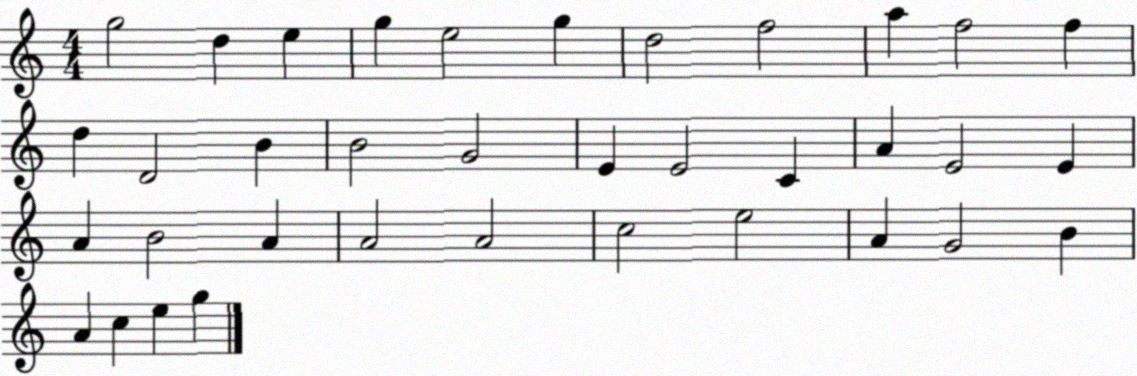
X:1
T:
M:4/4
L:1/8
K:C
g4 d2 e2 | g2 e4 g2 | d4 f4 | a2 f4 f2 |
d2 D4 B2 | B4 G4 | E2 E4 C2 | A2 E4 E2 |
A2 B4 A2 | A4 A4 | c4 e4 | A2 G4 B2 |
A2 c2 e2 g2 |]